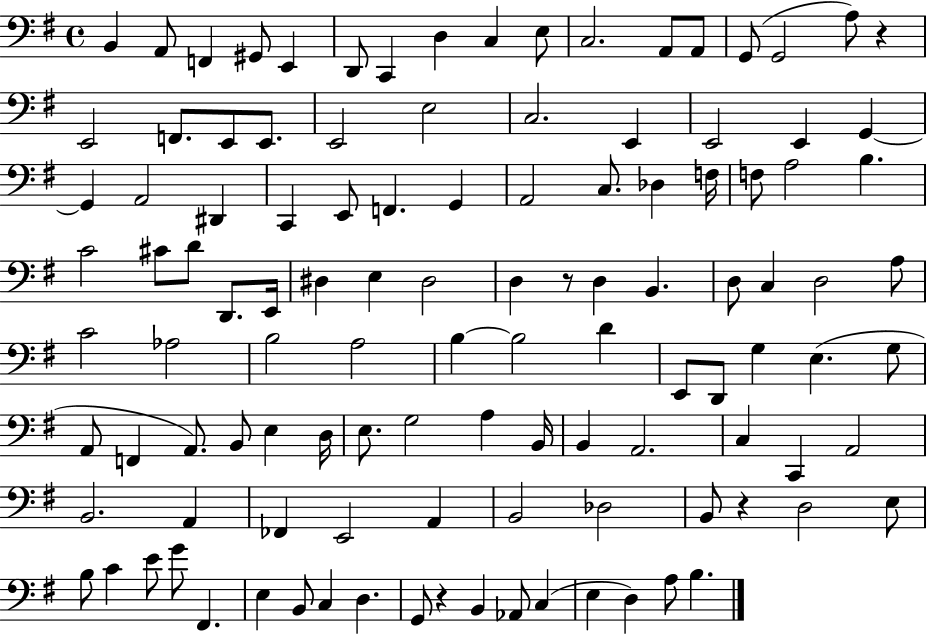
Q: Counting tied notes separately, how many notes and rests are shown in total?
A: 114